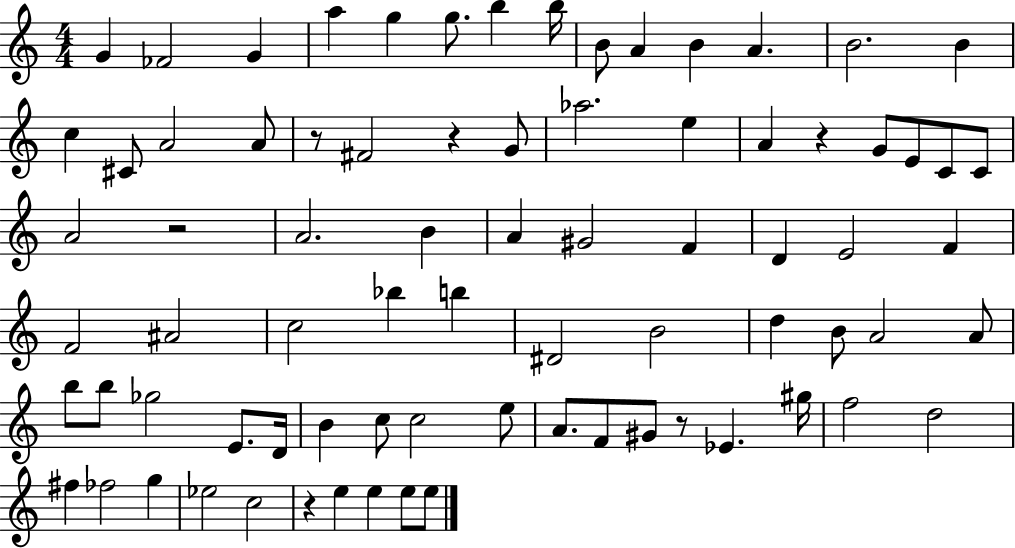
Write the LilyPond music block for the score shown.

{
  \clef treble
  \numericTimeSignature
  \time 4/4
  \key c \major
  g'4 fes'2 g'4 | a''4 g''4 g''8. b''4 b''16 | b'8 a'4 b'4 a'4. | b'2. b'4 | \break c''4 cis'8 a'2 a'8 | r8 fis'2 r4 g'8 | aes''2. e''4 | a'4 r4 g'8 e'8 c'8 c'8 | \break a'2 r2 | a'2. b'4 | a'4 gis'2 f'4 | d'4 e'2 f'4 | \break f'2 ais'2 | c''2 bes''4 b''4 | dis'2 b'2 | d''4 b'8 a'2 a'8 | \break b''8 b''8 ges''2 e'8. d'16 | b'4 c''8 c''2 e''8 | a'8. f'8 gis'8 r8 ees'4. gis''16 | f''2 d''2 | \break fis''4 fes''2 g''4 | ees''2 c''2 | r4 e''4 e''4 e''8 e''8 | \bar "|."
}